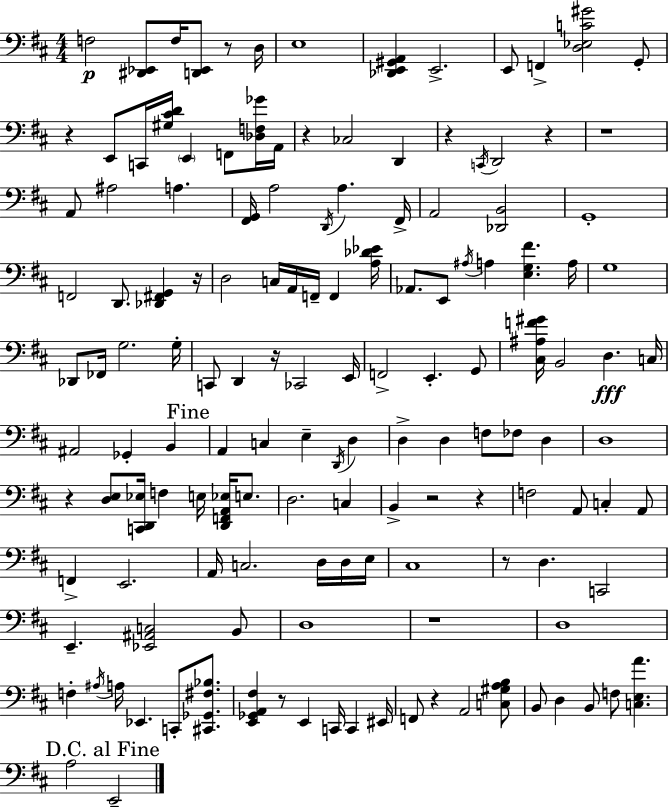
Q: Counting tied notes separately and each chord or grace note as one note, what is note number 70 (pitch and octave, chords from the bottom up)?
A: C3